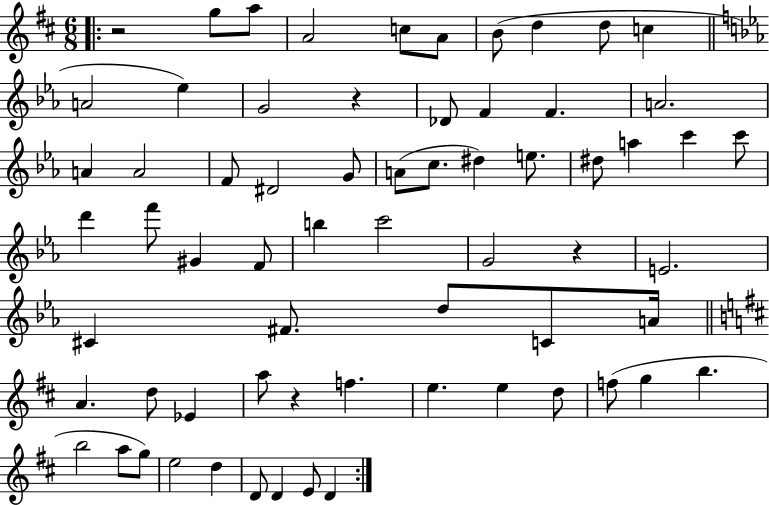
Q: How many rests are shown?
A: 4